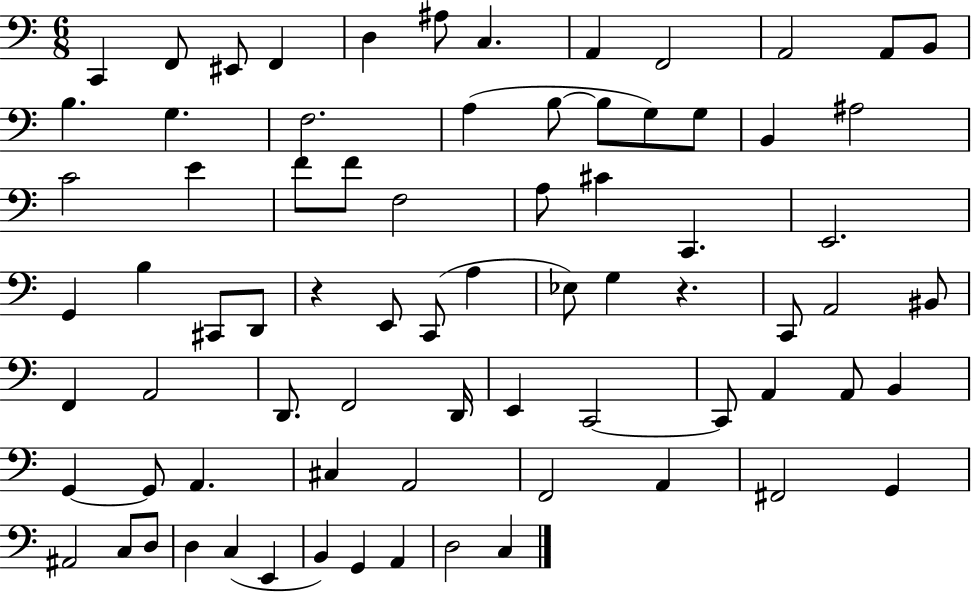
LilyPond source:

{
  \clef bass
  \numericTimeSignature
  \time 6/8
  \key c \major
  c,4 f,8 eis,8 f,4 | d4 ais8 c4. | a,4 f,2 | a,2 a,8 b,8 | \break b4. g4. | f2. | a4( b8~ b8 g8) g8 | b,4 ais2 | \break c'2 e'4 | f'8 f'8 f2 | a8 cis'4 c,4. | e,2. | \break g,4 b4 cis,8 d,8 | r4 e,8 c,8( a4 | ees8) g4 r4. | c,8 a,2 bis,8 | \break f,4 a,2 | d,8. f,2 d,16 | e,4 c,2~ | c,8 a,4 a,8 b,4 | \break g,4~ g,8 a,4. | cis4 a,2 | f,2 a,4 | fis,2 g,4 | \break ais,2 c8 d8 | d4 c4( e,4 | b,4) g,4 a,4 | d2 c4 | \break \bar "|."
}